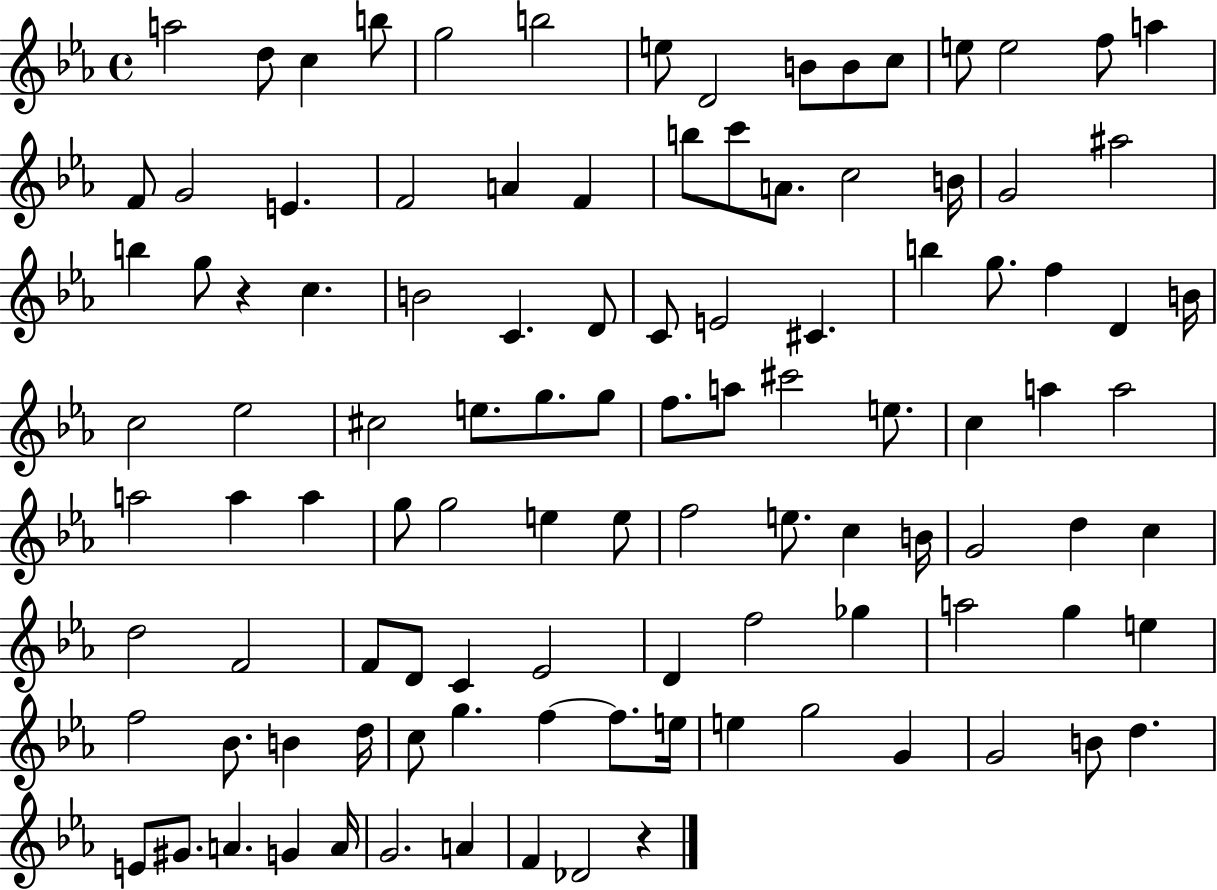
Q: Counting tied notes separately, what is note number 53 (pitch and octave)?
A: C5